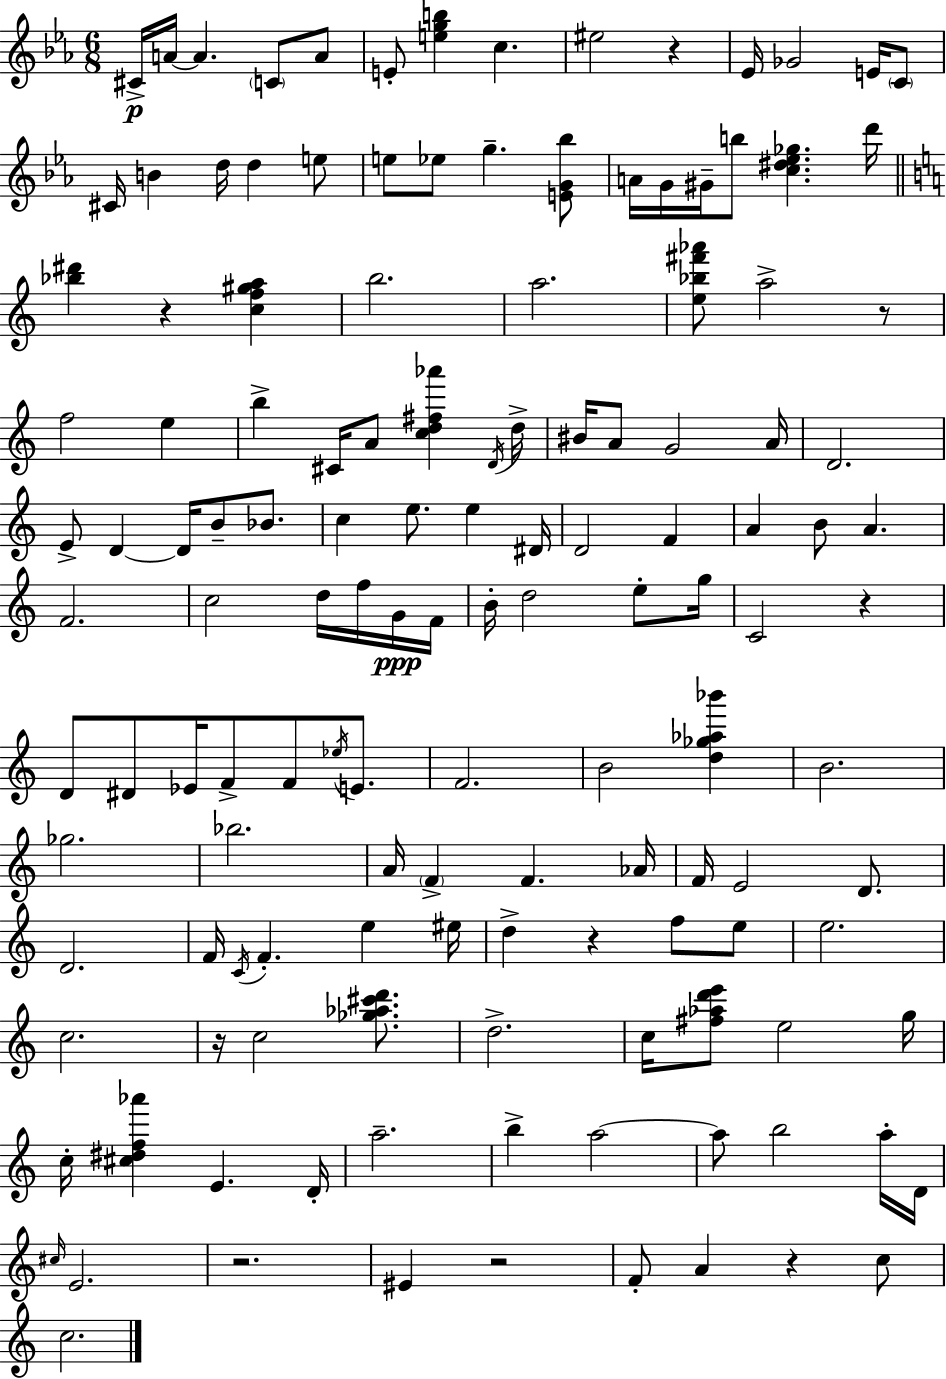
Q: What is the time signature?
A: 6/8